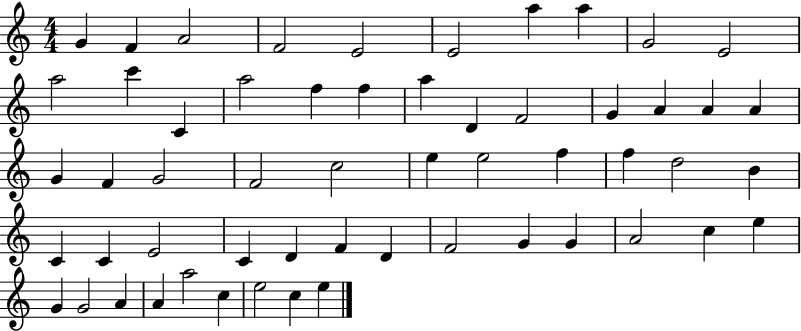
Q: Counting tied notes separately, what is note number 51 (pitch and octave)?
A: A4